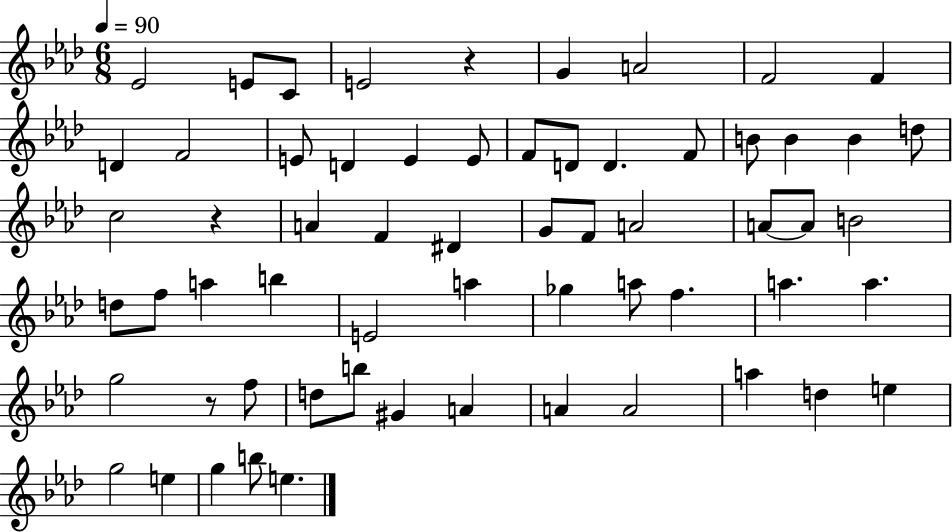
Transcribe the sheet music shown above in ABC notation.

X:1
T:
M:6/8
L:1/8
Q:1/4=90
K:Ab
E4 =E C | =E4 z2 | G2 =A4 | F4 F2 |
=D2 F4 | =E =D2 =E2 =E | F =D =D3 F | =B =B2 =B2 =d |
c4 z2 | =A2 F2 ^D2 | G F =A4 | =A- =A =B4 |
=d f =a2 =b2 | =E4 =a2 | _g2 =a f3 | =a3 =a3 |
g4 z f | =d =b ^G2 =A2 | =A2 =A4 | =a2 =d2 =e2 |
g4 =e2 | g2 =b =e3 |]